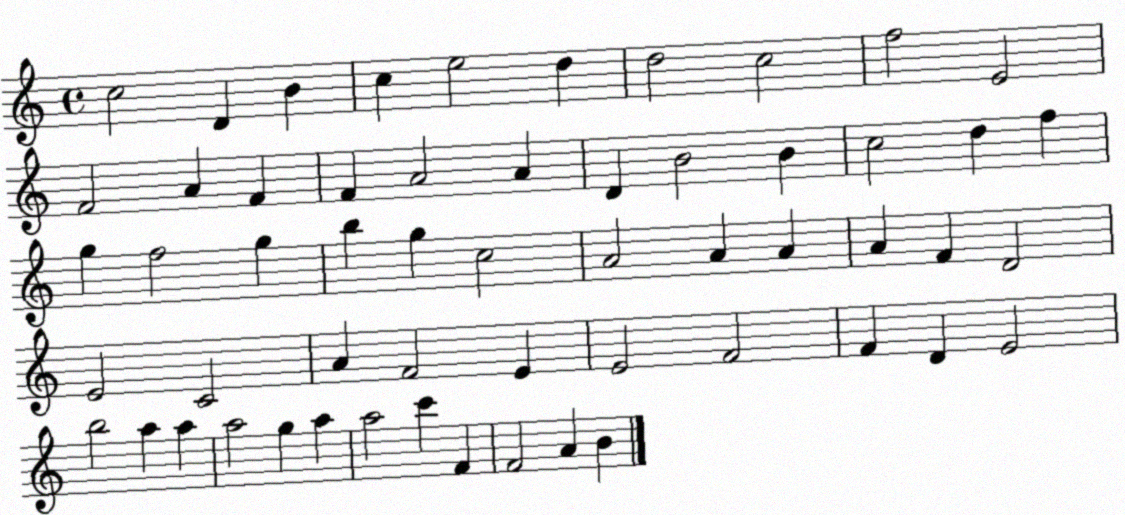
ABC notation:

X:1
T:
M:C
L:1/8
K:C
c4 D2 B2 | c2 e4 d2 | d4 c4 | f4 E4 |
F4 A2 F2 | F2 A4 A2 | D2 B4 B2 | c4 d2 f2 |
g2 f4 g2 | b2 g2 c4 | A4 A2 A2 | A2 F2 D4 |
E4 C4 | A2 F4 E2 | E4 F4 | F2 D2 E4 |
b4 a2 a2 | a4 g2 a2 | a4 c'2 F2 | F4 A2 B2 |]